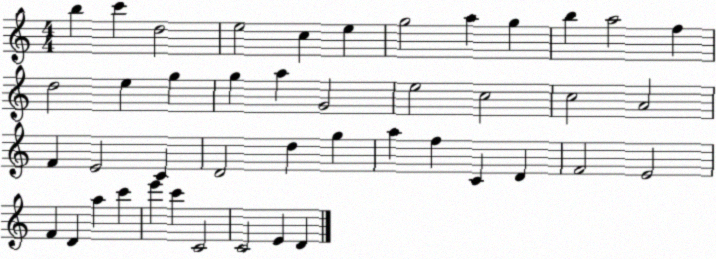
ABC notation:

X:1
T:
M:4/4
L:1/8
K:C
b2 c'2 d4 | e4 c2 e2 | g4 a2 g2 | b2 a4 f2 |
d4 e2 g2 | g2 a2 G4 | e4 c4 | c4 A4 |
F2 E4 C2 | D4 d2 g2 | a2 f2 C2 D2 | F4 E4 |
F2 D2 a2 c'2 | e'2 c'2 C4 | C4 E2 D2 |]